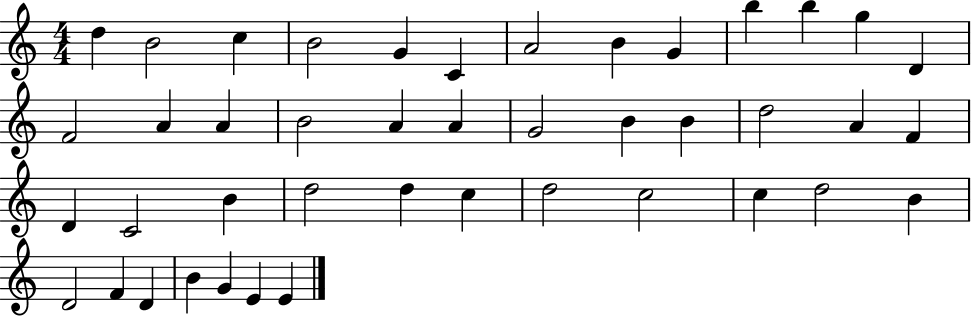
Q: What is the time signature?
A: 4/4